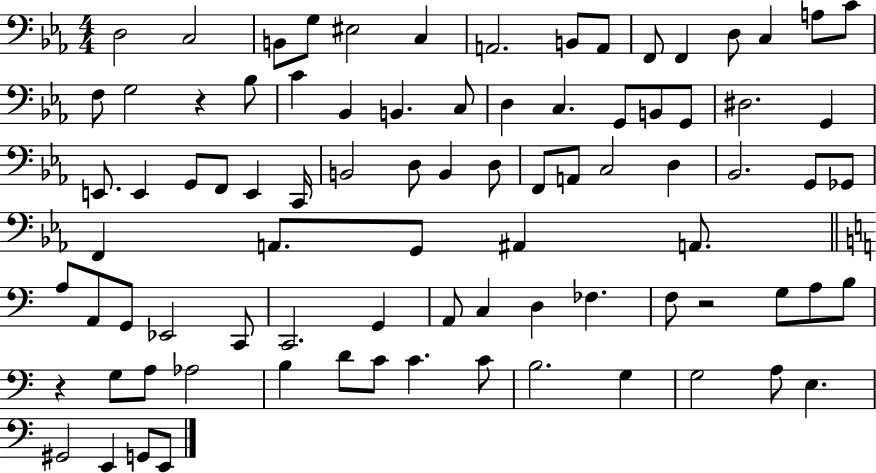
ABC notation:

X:1
T:
M:4/4
L:1/8
K:Eb clef=bass
D,4 C,4 | =B,, G, ^E,4 C,2 | =A,,6 =B,, =A,, | F,, F,,2 D, C,2 =A, C |
F, G,4 z2 B, | C2 B,,2 =B,,3 C, | D,2 C,3 G,, =B,, G,, | ^D,6 G,,2 |
=E,,3/2 =E,,2 G,, F,, =E,,2 C,,/2 | =B,,4 D, =B,,2 D, | F,, =A,, C,4 D,2 | B,,6 G,, _G,, |
F,,2 =A,,3/2 G,, ^A,,2 =A,,3/2 ||
K:Am clef=bass
A, A,, G,, _E,,4 C,, | C,,6 G,,2 | A,, C,2 D,2 _F,3 | F, z4 G, A, B, |
z2 G, A, _A,4 | B,2 D C C3 C | B,6 G,2 | G,4 A, E,3 |
^G,,4 E,,2 =G,, E,, |]